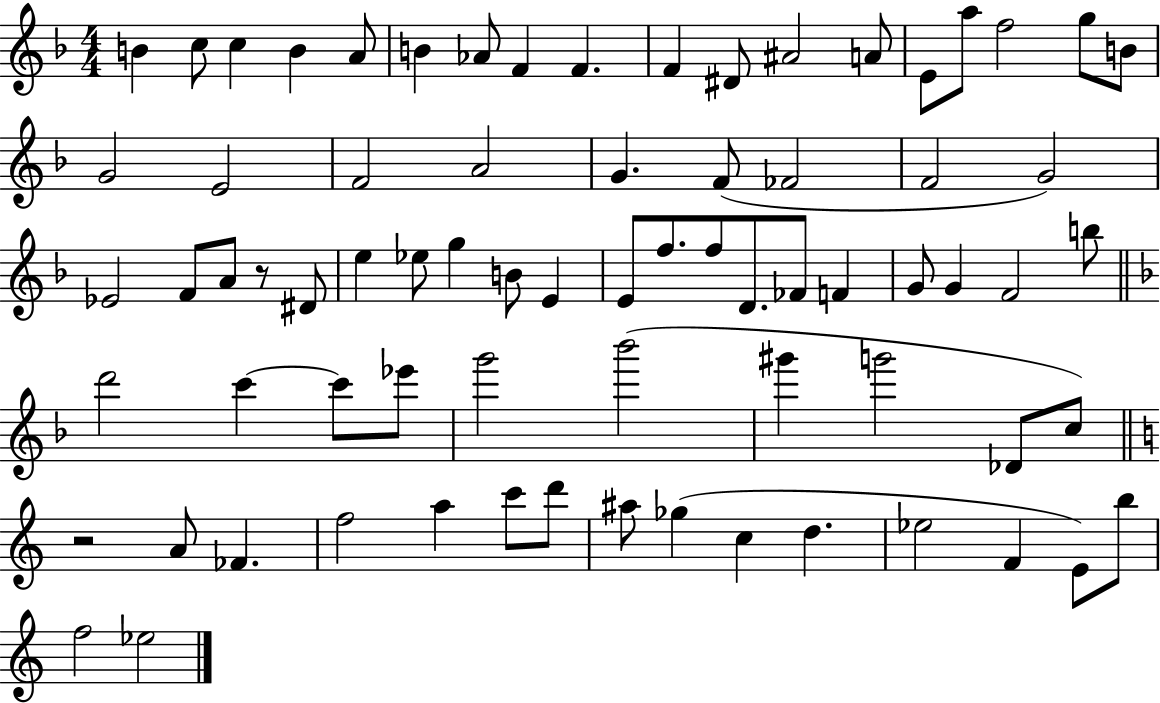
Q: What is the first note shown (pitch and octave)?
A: B4